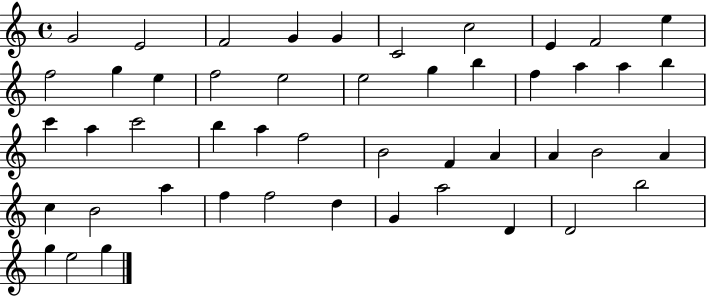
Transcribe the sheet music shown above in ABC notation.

X:1
T:
M:C
L:1/8
K:C
G4 E4 | F4 G2 G2 | C4 c4 | E2 F4 e2 |
f4 g2 e2 | f4 e4 | e4 g2 b2 | f2 a2 a2 b2 |
c'2 a2 c'4 | b2 a2 f4 | B4 F2 A2 | A2 B4 A2 |
c2 B4 a2 | f2 f4 d2 | G2 a4 D2 | D4 b4 |
g2 e4 g2 |]